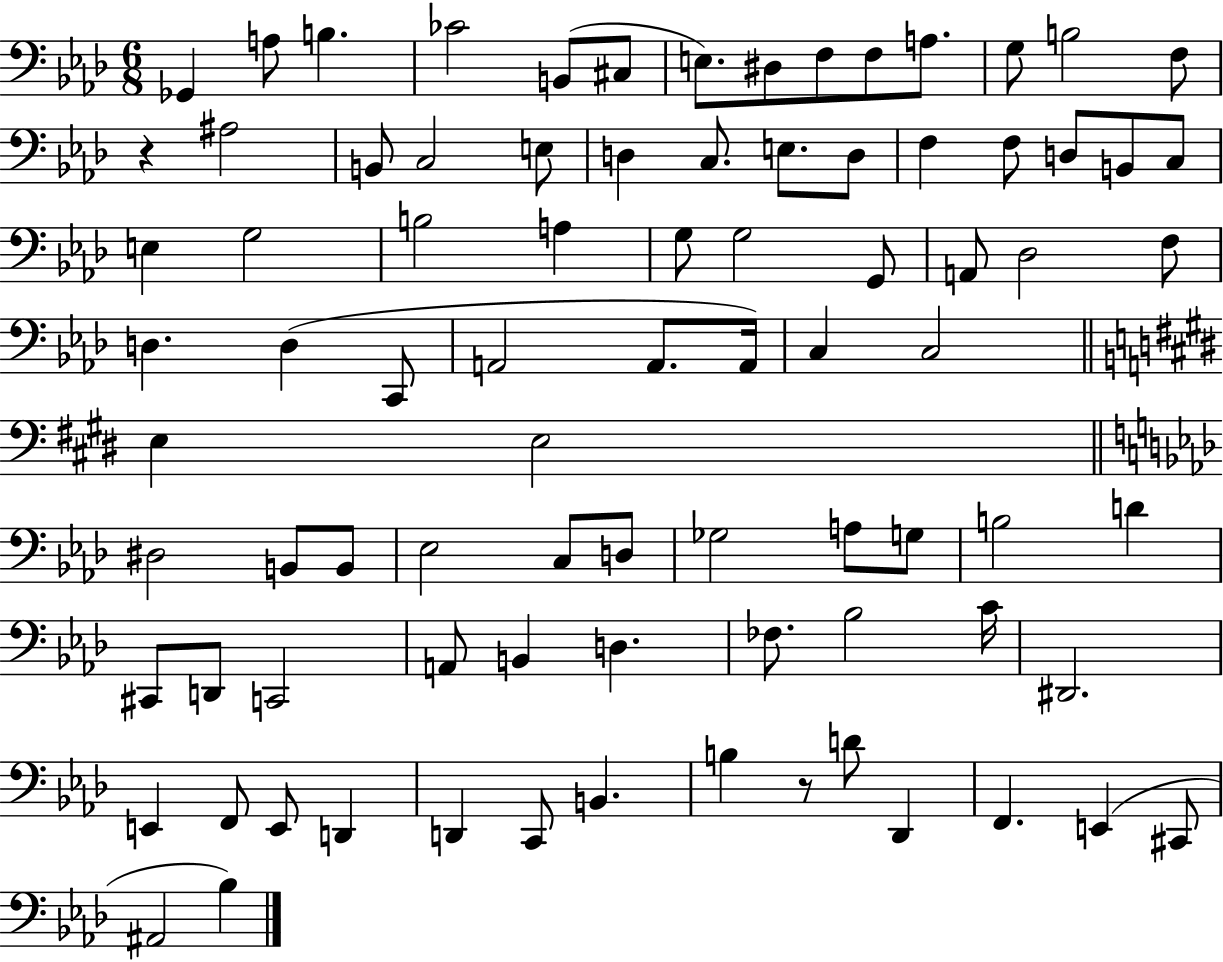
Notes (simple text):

Gb2/q A3/e B3/q. Cb4/h B2/e C#3/e E3/e. D#3/e F3/e F3/e A3/e. G3/e B3/h F3/e R/q A#3/h B2/e C3/h E3/e D3/q C3/e. E3/e. D3/e F3/q F3/e D3/e B2/e C3/e E3/q G3/h B3/h A3/q G3/e G3/h G2/e A2/e Db3/h F3/e D3/q. D3/q C2/e A2/h A2/e. A2/s C3/q C3/h E3/q E3/h D#3/h B2/e B2/e Eb3/h C3/e D3/e Gb3/h A3/e G3/e B3/h D4/q C#2/e D2/e C2/h A2/e B2/q D3/q. Fb3/e. Bb3/h C4/s D#2/h. E2/q F2/e E2/e D2/q D2/q C2/e B2/q. B3/q R/e D4/e Db2/q F2/q. E2/q C#2/e A#2/h Bb3/q